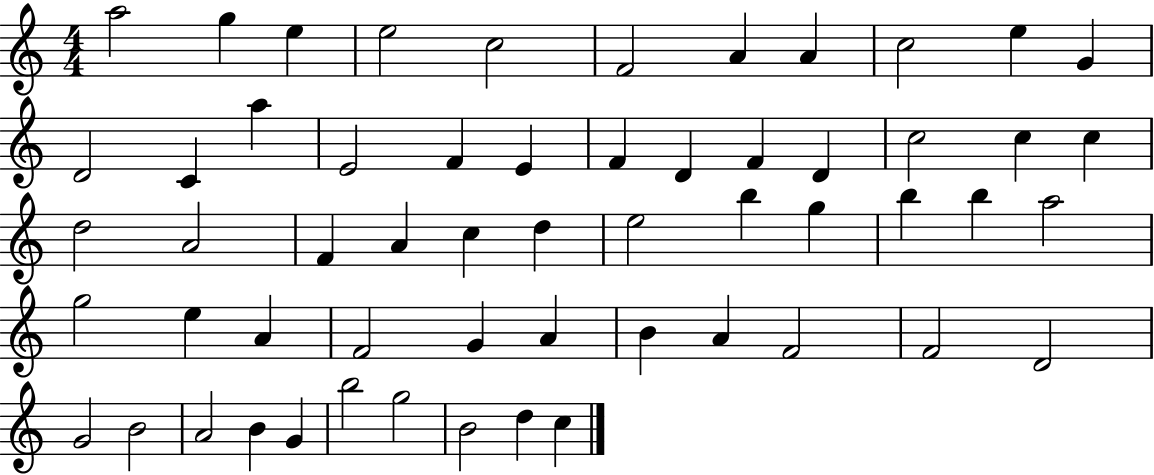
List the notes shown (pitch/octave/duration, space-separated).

A5/h G5/q E5/q E5/h C5/h F4/h A4/q A4/q C5/h E5/q G4/q D4/h C4/q A5/q E4/h F4/q E4/q F4/q D4/q F4/q D4/q C5/h C5/q C5/q D5/h A4/h F4/q A4/q C5/q D5/q E5/h B5/q G5/q B5/q B5/q A5/h G5/h E5/q A4/q F4/h G4/q A4/q B4/q A4/q F4/h F4/h D4/h G4/h B4/h A4/h B4/q G4/q B5/h G5/h B4/h D5/q C5/q